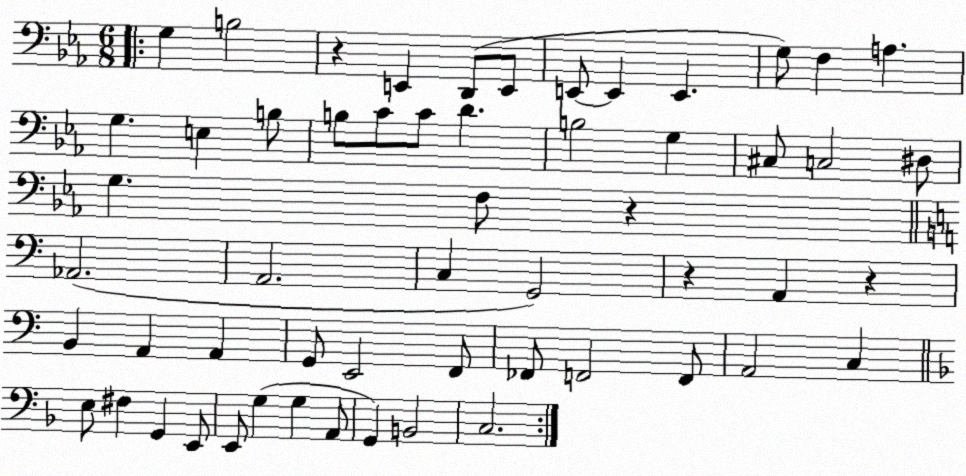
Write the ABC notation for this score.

X:1
T:
M:6/8
L:1/8
K:Eb clef=bass
|: G,2 =B,4 | z2 =E,,2 (D,, =E,, | =E,,- =E,,2 =E,,3 | G,) F,2 =A,3 |
G,3 =E,2 =B, | =B, C C D3 | =B,4 G,2 | ^C, =C,4 ^D, |
G,3 F, z2 ||
K:C clef=bass
(_A,,6 | A,,6 | C,2 G,,4) | z2 A,,2 z2 |
B,,2 A,,2 A,,2 | G,, E,,4 F,, | _F,, =F,,4 =F,, | A,,4 C,2 ||
K:Dm clef=bass
E, ^F,2 G,,2 E,, | E,, (G,2 G,2 A,, | G,,2) =B,,4 | C,6 :|